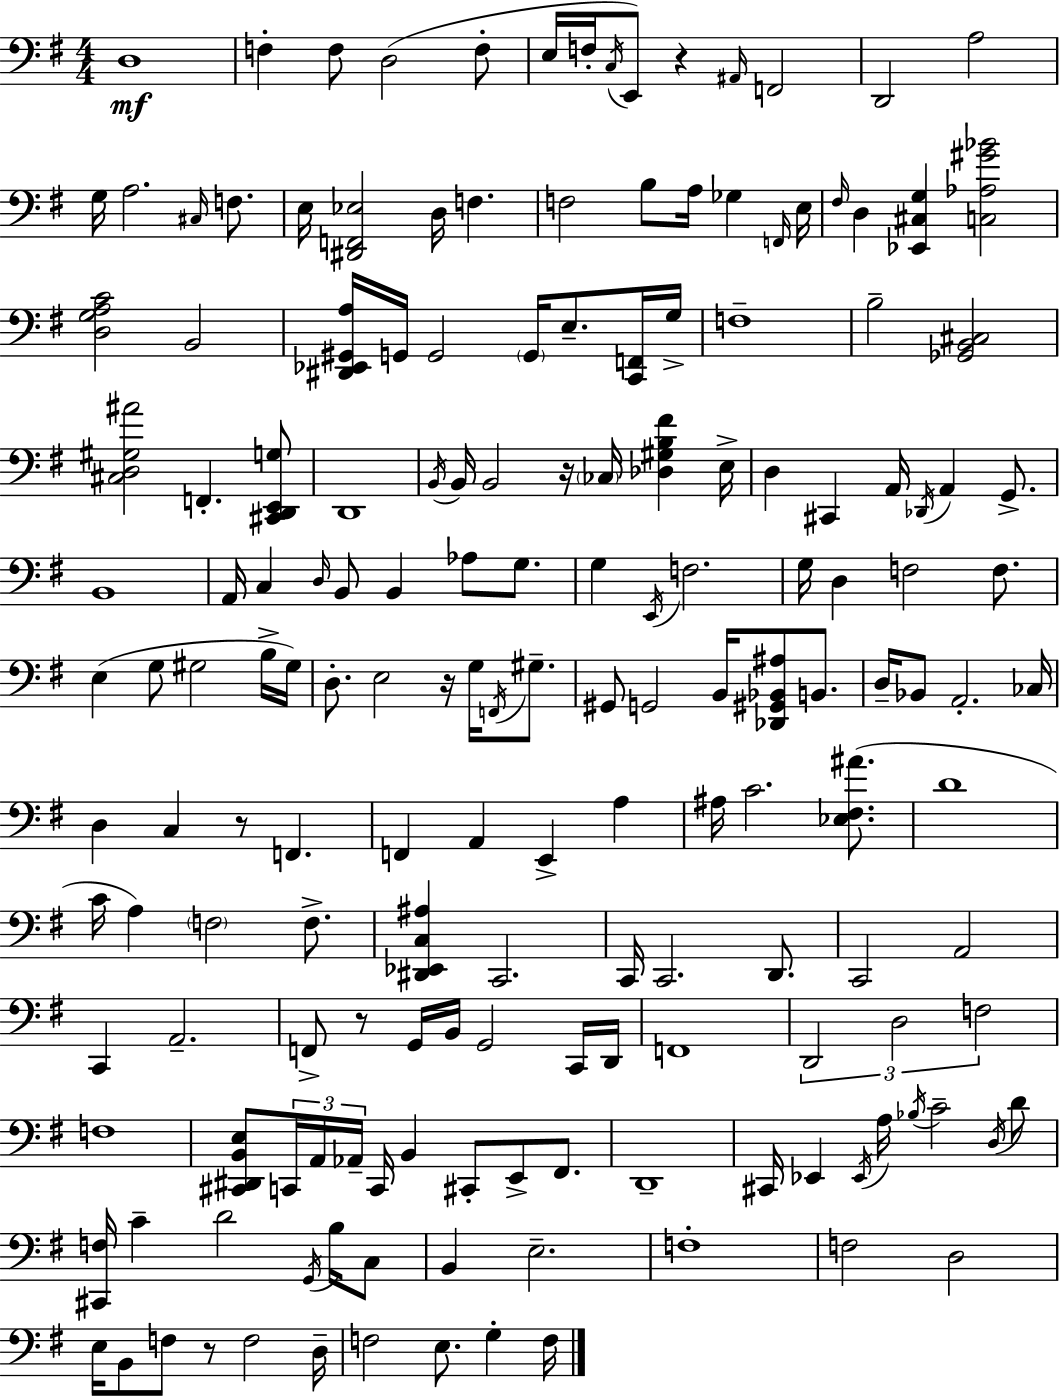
D3/w F3/q F3/e D3/h F3/e E3/s F3/s {C3/s} E2/e R/q {A#2/s} F2/h D2/h A3/h G3/s A3/h. {C#3/s} F3/e. E3/s [D#2,F2,Eb3]/h D3/s F3/q. F3/h B3/e A3/s Gb3/q {F2/s} E3/s {F#3/s} D3/q [Eb2,C#3,G3]/q [C3,Ab3,G#4,Bb4]/h [D3,G3,A3,C4]/h B2/h [D#2,Eb2,G#2,A3]/s G2/s G2/h G2/s E3/e. [C2,F2]/s G3/s F3/w B3/h [Gb2,B2,C#3]/h [C#3,D3,G#3,A#4]/h F2/q. [C#2,D2,E2,G3]/e D2/w {B2/s} B2/s B2/h R/s Cb3/s [Db3,G#3,B3,F#4]/q E3/s D3/q C#2/q A2/s {Db2/s} A2/q G2/e. B2/w A2/s C3/q {D3/s} B2/e B2/q Ab3/e G3/e. G3/q {E2/s} F3/h. G3/s D3/q F3/h F3/e. E3/q G3/e G#3/h B3/s G#3/s D3/e. E3/h R/s G3/s {F2/s} G#3/e. G#2/e G2/h B2/s [Db2,G#2,Bb2,A#3]/e B2/e. D3/s Bb2/e A2/h. Cb3/s D3/q C3/q R/e F2/q. F2/q A2/q E2/q A3/q A#3/s C4/h. [Eb3,F#3,A#4]/e. D4/w C4/s A3/q F3/h F3/e. [D#2,Eb2,C3,A#3]/q C2/h. C2/s C2/h. D2/e. C2/h A2/h C2/q A2/h. F2/e R/e G2/s B2/s G2/h C2/s D2/s F2/w 3(D2/h D3/h F3/h) F3/w [C#2,D#2,B2,E3]/e 3(C2/s A2/s Ab2/s) C2/s B2/q C#2/e E2/e F#2/e. D2/w C#2/s Eb2/q {Eb2/s} A3/s {Bb3/s} C4/h {D3/s} D4/e [C#2,F3]/s C4/q D4/h {G2/s} B3/s C3/e B2/q E3/h. F3/w F3/h D3/h E3/s B2/e F3/e R/e F3/h D3/s F3/h E3/e. G3/q F3/s